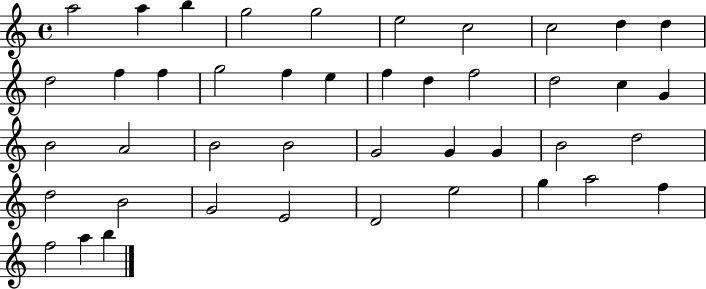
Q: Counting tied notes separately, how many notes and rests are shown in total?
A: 43